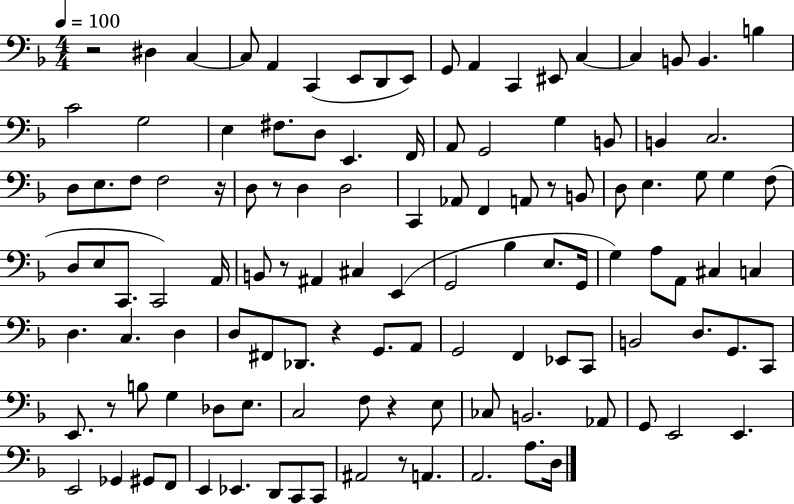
{
  \clef bass
  \numericTimeSignature
  \time 4/4
  \key f \major
  \tempo 4 = 100
  r2 dis4 c4~ | c8 a,4 c,4( e,8 d,8 e,8) | g,8 a,4 c,4 eis,8 c4~ | c4 b,8 b,4. b4 | \break c'2 g2 | e4 fis8. d8 e,4. f,16 | a,8 g,2 g4 b,8 | b,4 c2. | \break d8 e8. f8 f2 r16 | d8 r8 d4 d2 | c,4 aes,8 f,4 a,8 r8 b,8 | d8 e4. g8 g4 f8( | \break d8 e8 c,8. c,2) a,16 | b,8 r8 ais,4 cis4 e,4( | g,2 bes4 e8. g,16 | g4) a8 a,8 cis4 c4 | \break d4. c4. d4 | d8 fis,8 des,8. r4 g,8. a,8 | g,2 f,4 ees,8 c,8 | b,2 d8. g,8. c,8 | \break e,8. r8 b8 g4 des8 e8. | c2 f8 r4 e8 | ces8 b,2. aes,8 | g,8 e,2 e,4. | \break e,2 ges,4 gis,8 f,8 | e,4 ees,4. d,8 c,8 c,8 | ais,2 r8 a,4. | a,2. a8. d16 | \break \bar "|."
}